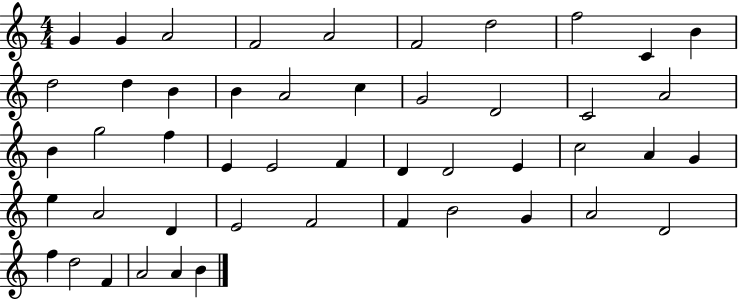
{
  \clef treble
  \numericTimeSignature
  \time 4/4
  \key c \major
  g'4 g'4 a'2 | f'2 a'2 | f'2 d''2 | f''2 c'4 b'4 | \break d''2 d''4 b'4 | b'4 a'2 c''4 | g'2 d'2 | c'2 a'2 | \break b'4 g''2 f''4 | e'4 e'2 f'4 | d'4 d'2 e'4 | c''2 a'4 g'4 | \break e''4 a'2 d'4 | e'2 f'2 | f'4 b'2 g'4 | a'2 d'2 | \break f''4 d''2 f'4 | a'2 a'4 b'4 | \bar "|."
}